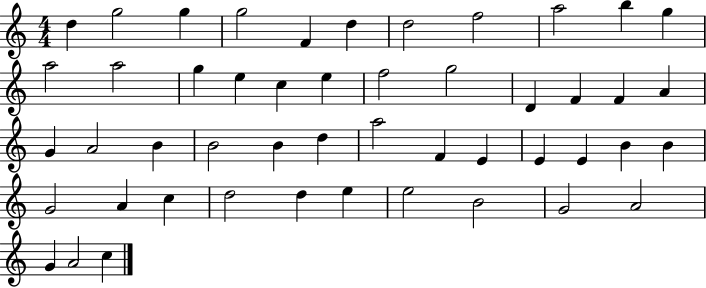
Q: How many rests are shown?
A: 0